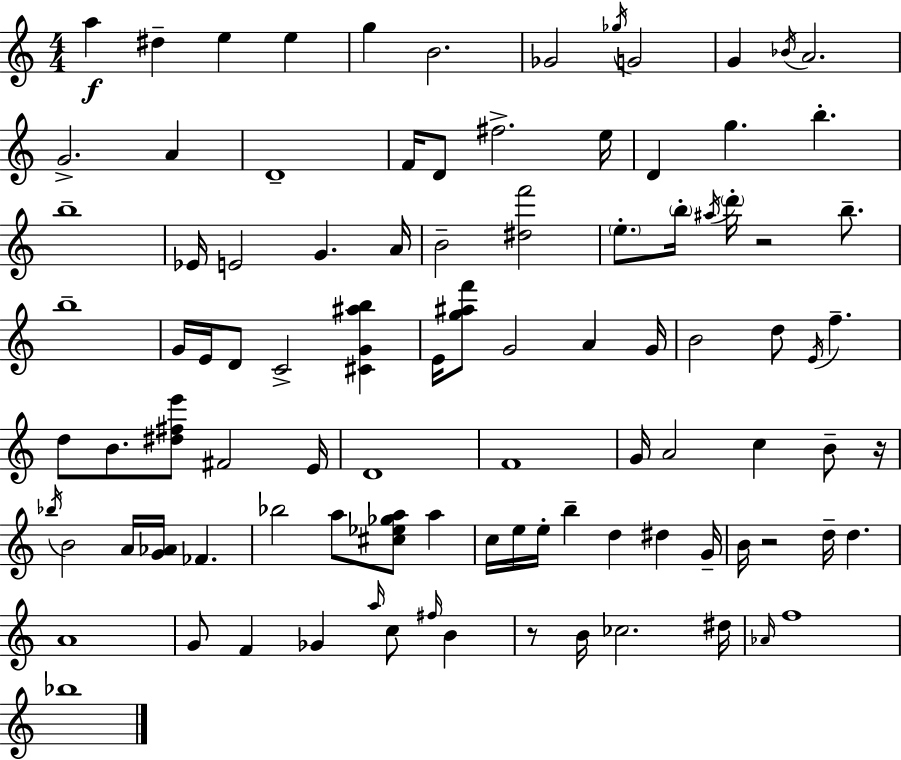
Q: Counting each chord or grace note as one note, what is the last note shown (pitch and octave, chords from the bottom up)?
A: Bb5